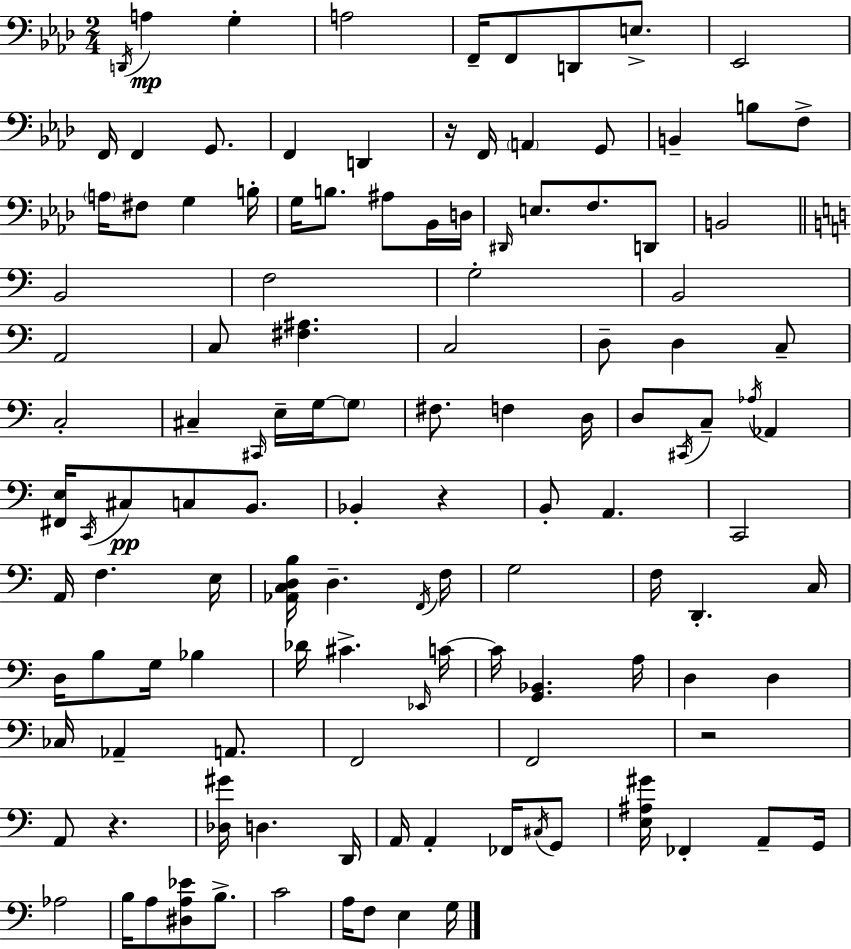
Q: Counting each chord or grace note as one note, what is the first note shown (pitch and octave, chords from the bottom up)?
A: D2